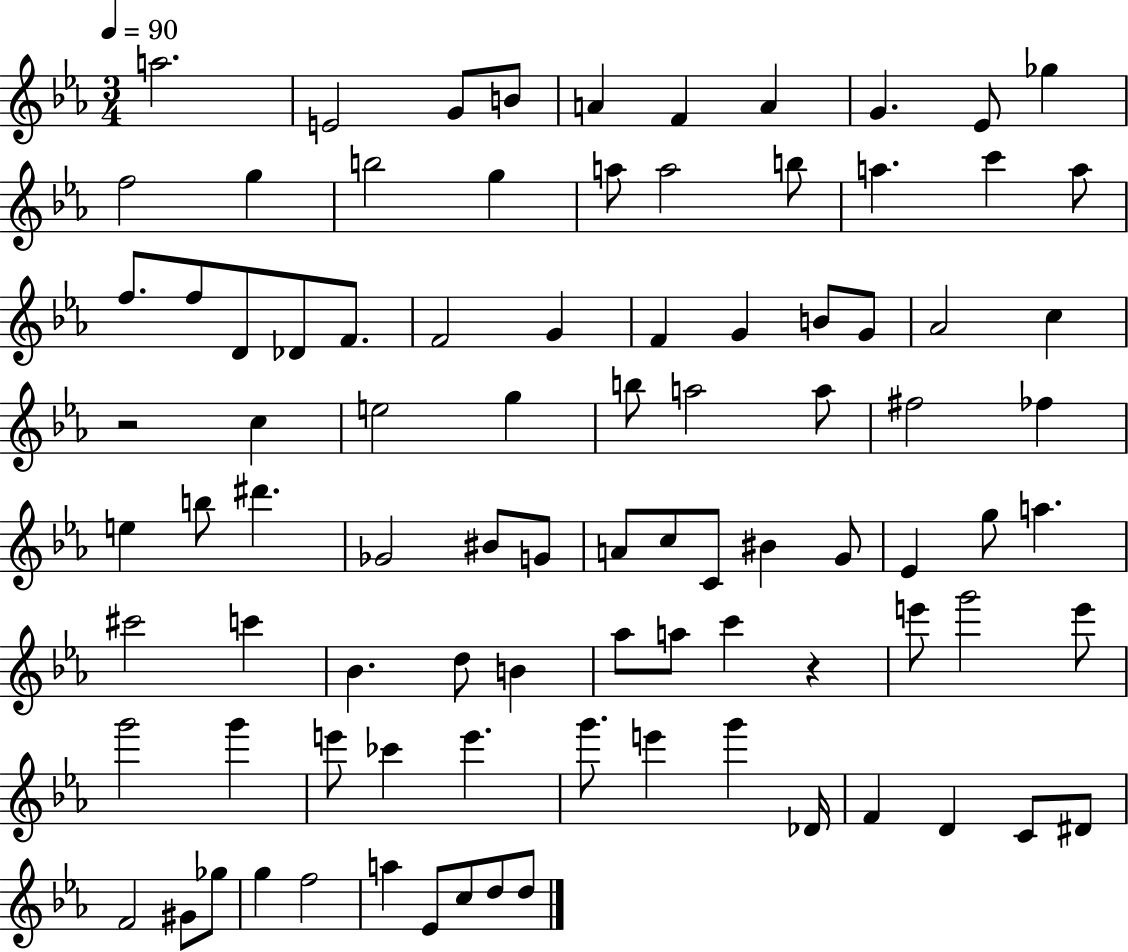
{
  \clef treble
  \numericTimeSignature
  \time 3/4
  \key ees \major
  \tempo 4 = 90
  a''2. | e'2 g'8 b'8 | a'4 f'4 a'4 | g'4. ees'8 ges''4 | \break f''2 g''4 | b''2 g''4 | a''8 a''2 b''8 | a''4. c'''4 a''8 | \break f''8. f''8 d'8 des'8 f'8. | f'2 g'4 | f'4 g'4 b'8 g'8 | aes'2 c''4 | \break r2 c''4 | e''2 g''4 | b''8 a''2 a''8 | fis''2 fes''4 | \break e''4 b''8 dis'''4. | ges'2 bis'8 g'8 | a'8 c''8 c'8 bis'4 g'8 | ees'4 g''8 a''4. | \break cis'''2 c'''4 | bes'4. d''8 b'4 | aes''8 a''8 c'''4 r4 | e'''8 g'''2 e'''8 | \break g'''2 g'''4 | e'''8 ces'''4 e'''4. | g'''8. e'''4 g'''4 des'16 | f'4 d'4 c'8 dis'8 | \break f'2 gis'8 ges''8 | g''4 f''2 | a''4 ees'8 c''8 d''8 d''8 | \bar "|."
}